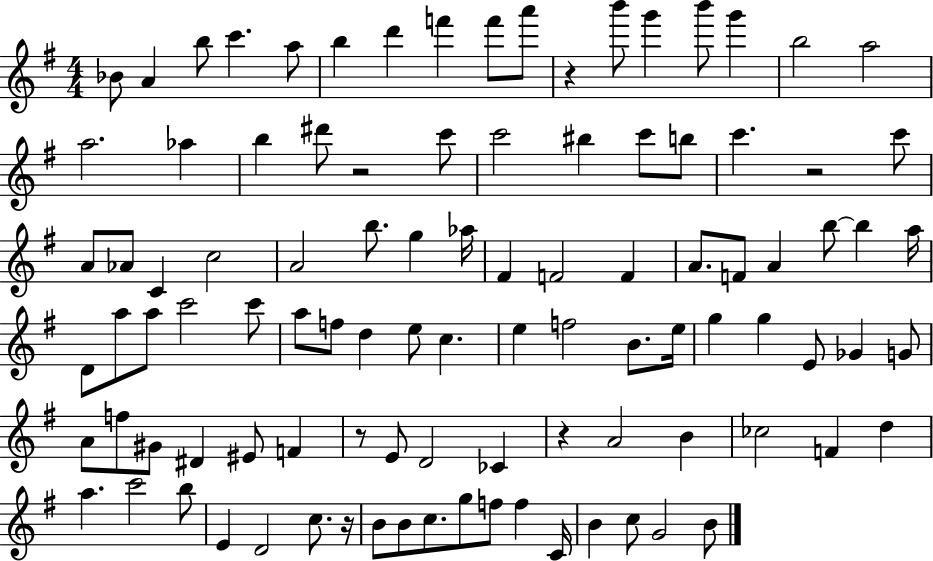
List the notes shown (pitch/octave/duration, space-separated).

Bb4/e A4/q B5/e C6/q. A5/e B5/q D6/q F6/q F6/e A6/e R/q B6/e G6/q B6/e G6/q B5/h A5/h A5/h. Ab5/q B5/q D#6/e R/h C6/e C6/h B#5/q C6/e B5/e C6/q. R/h C6/e A4/e Ab4/e C4/q C5/h A4/h B5/e. G5/q Ab5/s F#4/q F4/h F4/q A4/e. F4/e A4/q B5/e B5/q A5/s D4/e A5/e A5/e C6/h C6/e A5/e F5/e D5/q E5/e C5/q. E5/q F5/h B4/e. E5/s G5/q G5/q E4/e Gb4/q G4/e A4/e F5/e G#4/e D#4/q E#4/e F4/q R/e E4/e D4/h Cb4/q R/q A4/h B4/q Cb5/h F4/q D5/q A5/q. C6/h B5/e E4/q D4/h C5/e. R/s B4/e B4/e C5/e. G5/e F5/e F5/q C4/s B4/q C5/e G4/h B4/e